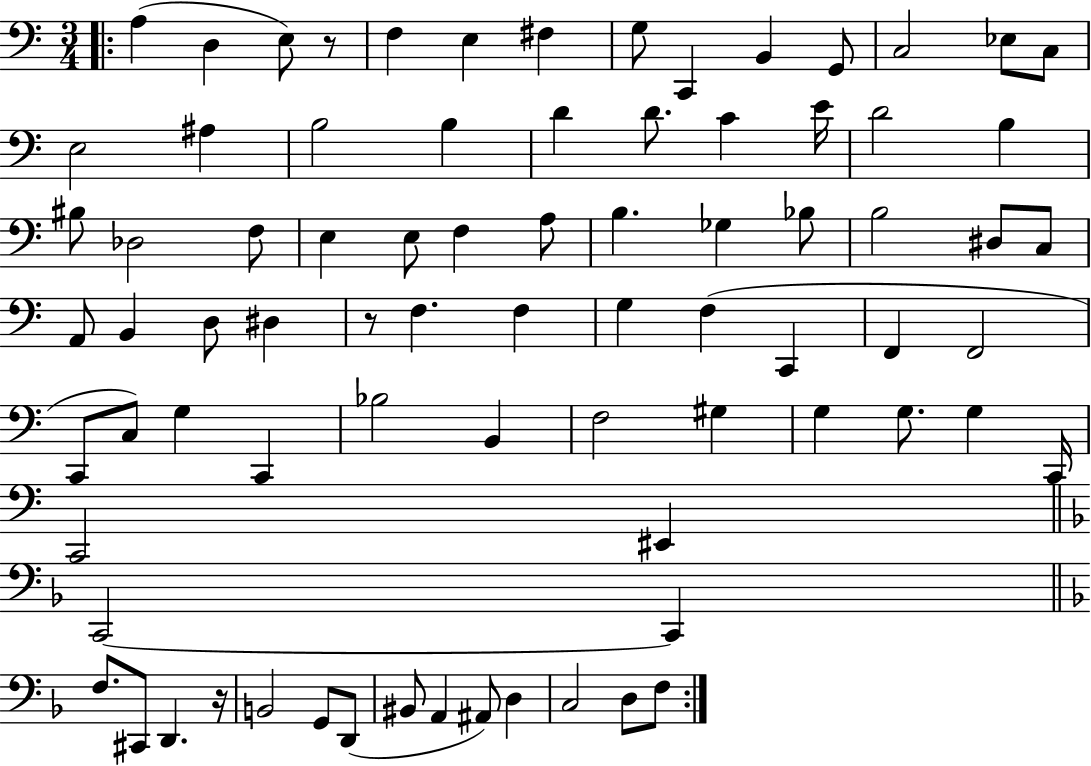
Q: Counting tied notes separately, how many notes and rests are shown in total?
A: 79